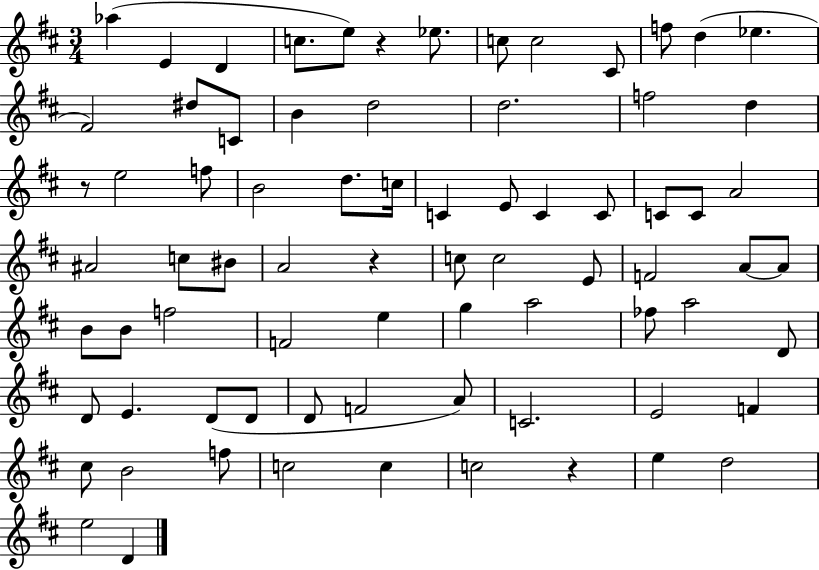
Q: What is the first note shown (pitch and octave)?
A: Ab5